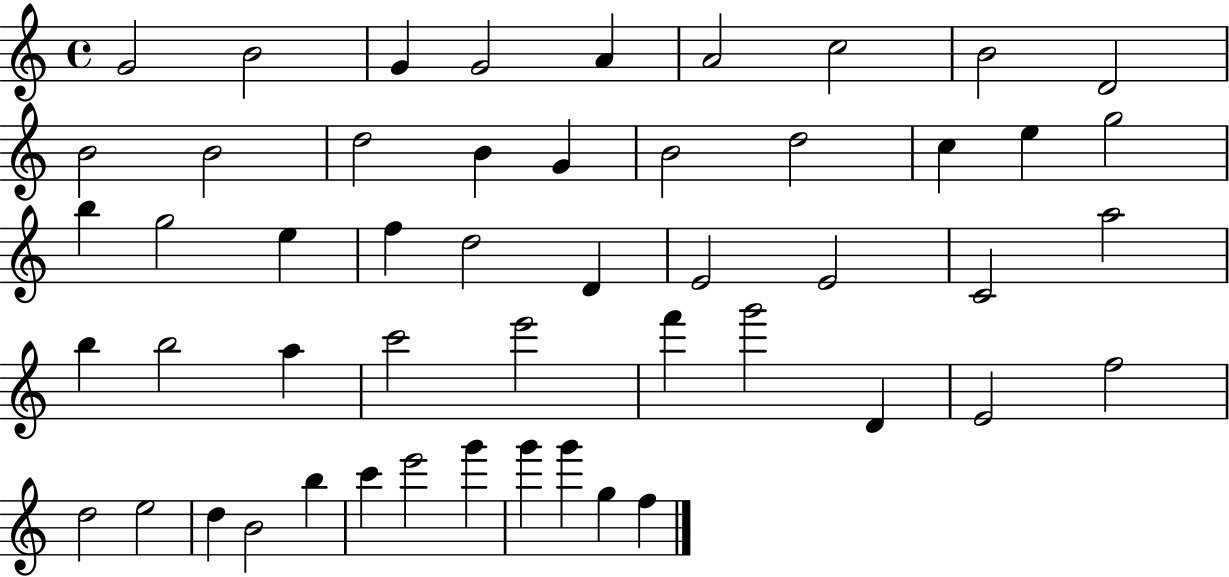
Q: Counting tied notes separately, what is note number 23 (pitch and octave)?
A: F5